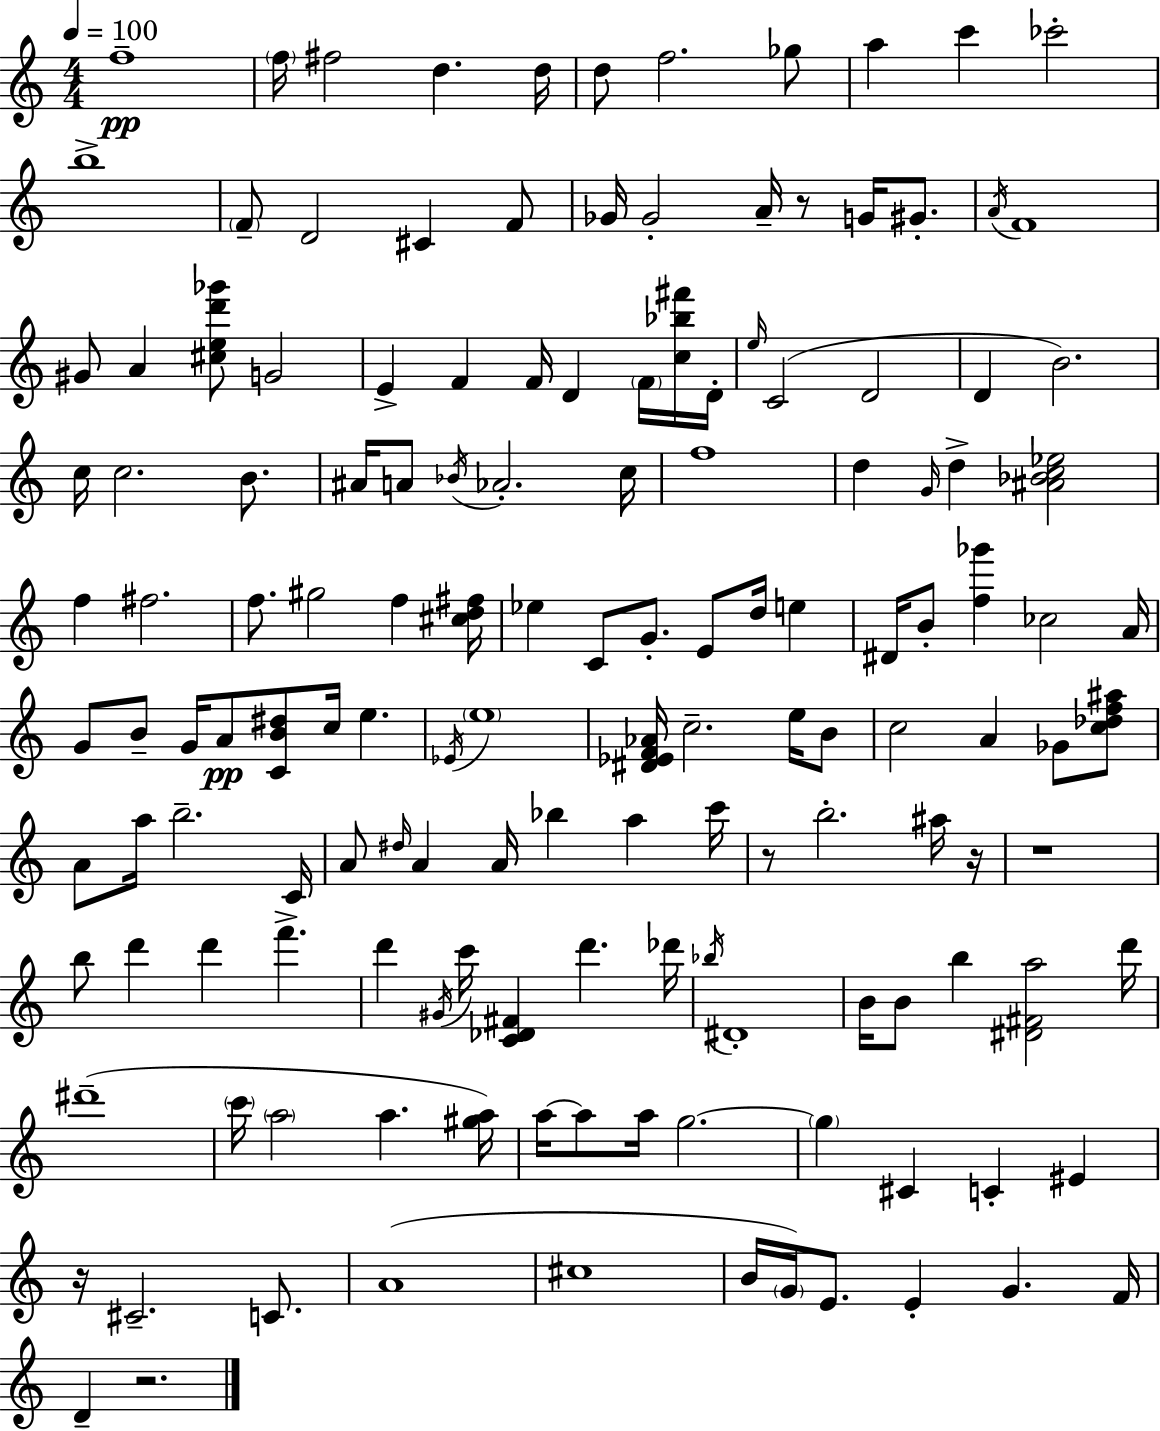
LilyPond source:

{
  \clef treble
  \numericTimeSignature
  \time 4/4
  \key c \major
  \tempo 4 = 100
  f''1--\pp | \parenthesize f''16 fis''2 d''4. d''16 | d''8 f''2. ges''8 | a''4 c'''4 ces'''2-. | \break b''1-> | \parenthesize f'8-- d'2 cis'4 f'8 | ges'16 ges'2-. a'16-- r8 g'16 gis'8.-. | \acciaccatura { a'16 } f'1 | \break gis'8 a'4 <cis'' e'' d''' ges'''>8 g'2 | e'4-> f'4 f'16 d'4 \parenthesize f'16 <c'' bes'' fis'''>16 d'16-. | \grace { e''16 }( c'2 d'2 | d'4 b'2.) | \break c''16 c''2. b'8. | ais'16 a'8 \acciaccatura { bes'16 } aes'2.-. c''16 | f''1 | d''4 \grace { g'16 } d''4-> <ais' bes' c'' ees''>2 | \break f''4 fis''2. | f''8. gis''2 f''4 <cis'' d'' fis''>16 | ees''4 c'8 g'8.-. e'8 d''16 e''4 | dis'16 b'8-. <f'' ges'''>4 ces''2 a'16 | \break g'8 b'8-- g'16 a'8\pp <c' b' dis''>8 c''16 e''4. | \acciaccatura { ees'16 } \parenthesize e''1 | <dis' ees' f' aes'>16 c''2.-- e''16 b'8 | c''2 a'4 ges'8 <c'' des'' f'' ais''>8 | \break a'8 a''16 b''2.-- c'16 | a'8 \grace { dis''16 } a'4 a'16 bes''4 a''4 c'''16 | r8 b''2.-. ais''16 r16 | r1 | \break b''8 d'''4 d'''4 f'''4.-> | d'''4 \acciaccatura { gis'16 } c'''16 <c' des' fis'>4 d'''4. des'''16 | \acciaccatura { bes''16 } dis'1-. | b'16 b'8 b''4 <dis' fis' a''>2 d'''16 | \break dis'''1--( | \parenthesize c'''16 \parenthesize a''2 a''4. <gis'' a''>16) | a''16~ a''8 a''16 g''2.~ | \parenthesize g''4 cis'4 c'4-. eis'4 | \break r16 cis'2.-- c'8. | a'1( | cis''1 | b'16 \parenthesize g'16) e'8. e'4-. g'4. f'16 | \break d'4-- r2. | \bar "|."
}